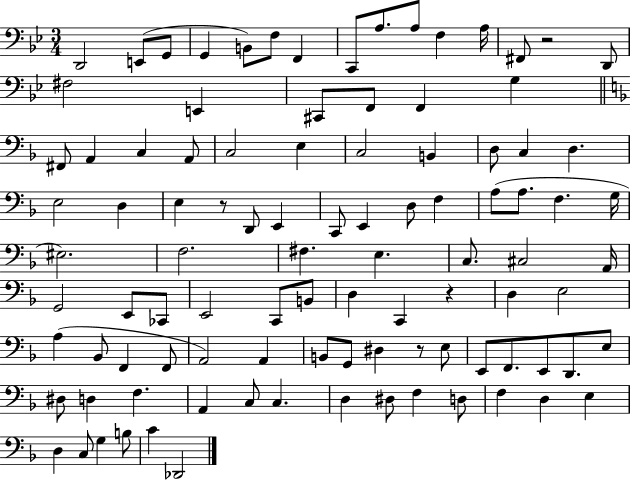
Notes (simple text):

D2/h E2/e G2/e G2/q B2/e F3/e F2/q C2/e A3/e. A3/e F3/q A3/s F#2/e R/h D2/e F#3/h E2/q C#2/e F2/e F2/q G3/q F#2/e A2/q C3/q A2/e C3/h E3/q C3/h B2/q D3/e C3/q D3/q. E3/h D3/q E3/q R/e D2/e E2/q C2/e E2/q D3/e F3/q A3/e A3/e. F3/q. G3/s E#3/h. F3/h. F#3/q. E3/q. C3/e. C#3/h A2/s G2/h E2/e Cb2/e E2/h C2/e B2/e D3/q C2/q R/q D3/q E3/h A3/q Bb2/e F2/q F2/e A2/h A2/q B2/e G2/e D#3/q R/e E3/e E2/e F2/e. E2/e D2/e. E3/e D#3/e D3/q F3/q. A2/q C3/e C3/q. D3/q D#3/e F3/q D3/e F3/q D3/q E3/q D3/q C3/e G3/q B3/e C4/q Db2/h